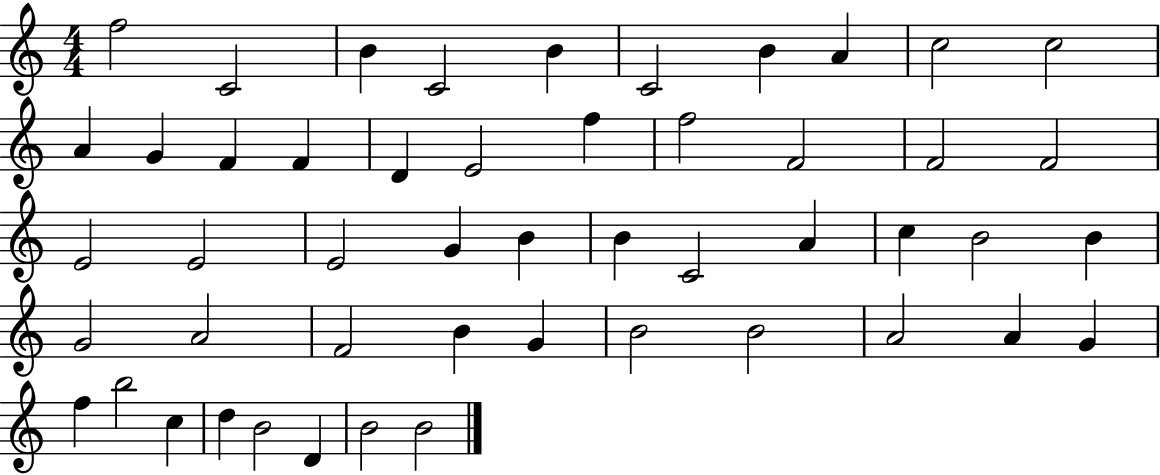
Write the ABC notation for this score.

X:1
T:
M:4/4
L:1/8
K:C
f4 C4 | B2 C4 B2 | C4 B2 A2 | c4 c4 |
A2 G2 F2 F2 | D2 E4 f2 | f4 F4 | F4 F4 |
E4 E4 | E4 G2 B2 | B2 C4 A2 | c2 B4 B2 |
G4 A4 | F4 B2 G2 | B4 B4 | A4 A2 G2 |
f2 b4 c2 | d2 B4 D2 | B4 B4 |]